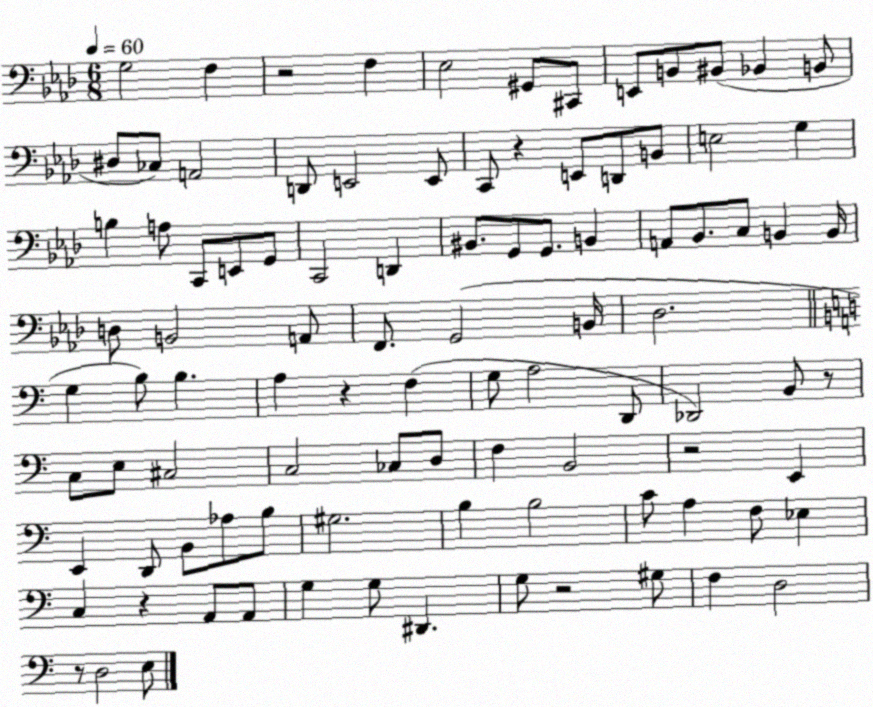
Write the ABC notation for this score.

X:1
T:
M:6/8
L:1/8
Q:1/4=60
K:Ab clef=bass
G,4 F,2 | z4 F,2 | E,4 ^G,, ^C,, | =E,, =B,, (^B,, _B,,2 =B,, |
^D, _C,) =A,,4 | =D,, =E,,4 =E,, | C,, z2 =E,, =D,, =B,, | =E,4 G,2 |
=B,2 =A, C,, =E,, G,, | C,,4 =D,,2 | ^B,,3/2 G,, G,,3/2 =B,,2 | =A,, B,,3/2 C, =B,,2 =B,,/2 |
=D, =B,,4 =A,, | F,,3/2 (G,,4 =B,,/2 | D,6 ||
K:Am clef=bass
G,2 B,) B,3 | A,2 z2 (F,2 | G, A,4 D,, | _D,,4) B,, z |
C, E, ^C,4 | C,4 _C, D, | F,2 B,,4 | z4 E,,2 |
E,,2 D,, B,, _A, B, | ^G,6 | B,2 B,4 | C A,2 F, _E,2 |
C,2 z2 A,, A,, | G,2 G, ^D,,3 | G, z4 ^G, | F,2 D,4 |
z D,4 E, |]